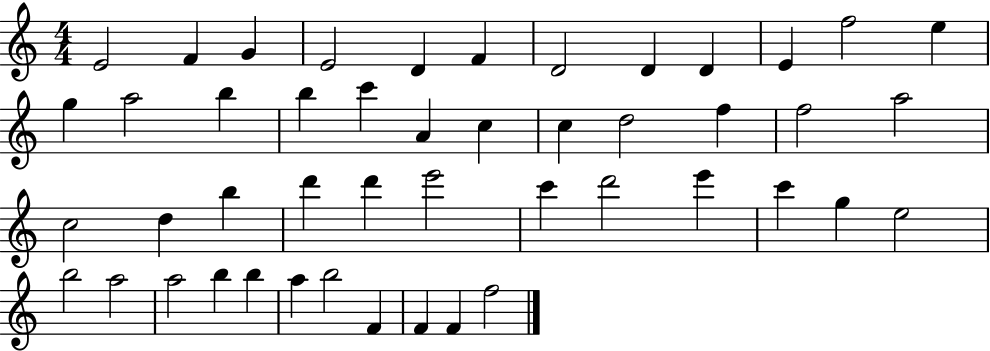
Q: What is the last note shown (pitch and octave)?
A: F5